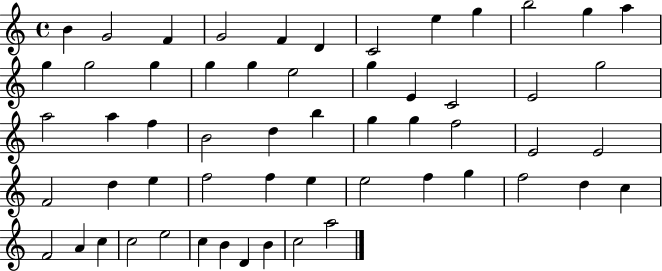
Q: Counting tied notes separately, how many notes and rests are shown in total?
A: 57